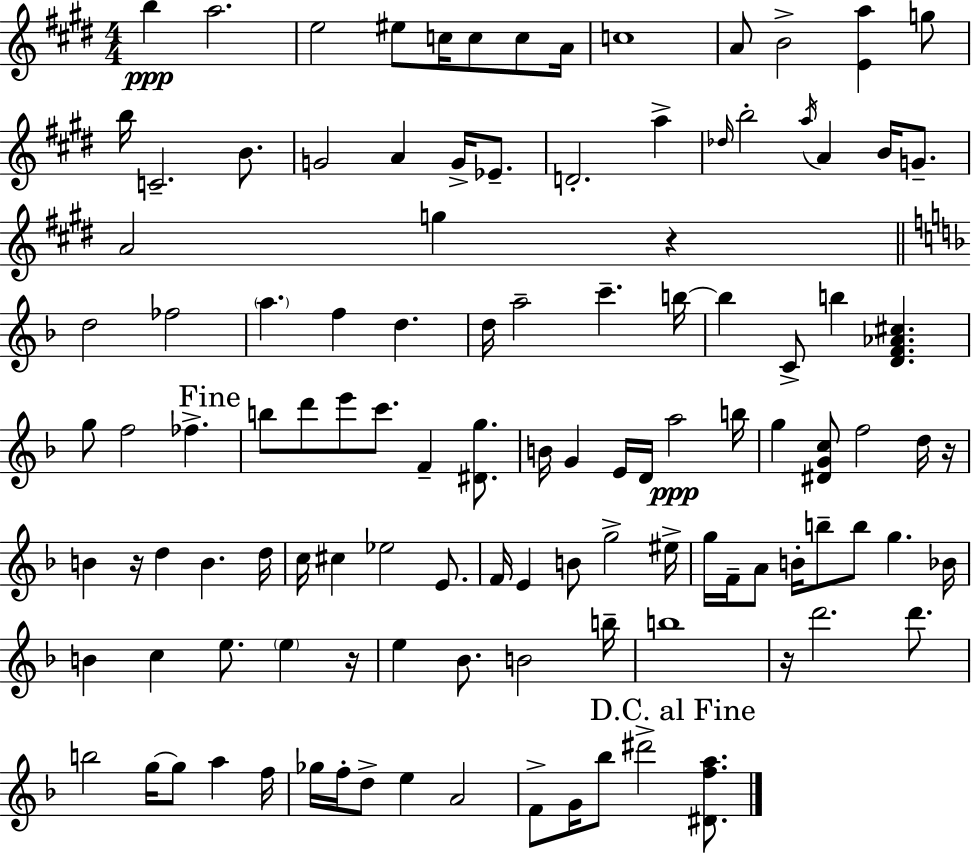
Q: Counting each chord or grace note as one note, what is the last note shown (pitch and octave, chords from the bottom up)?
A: [D#4,F5,A5]